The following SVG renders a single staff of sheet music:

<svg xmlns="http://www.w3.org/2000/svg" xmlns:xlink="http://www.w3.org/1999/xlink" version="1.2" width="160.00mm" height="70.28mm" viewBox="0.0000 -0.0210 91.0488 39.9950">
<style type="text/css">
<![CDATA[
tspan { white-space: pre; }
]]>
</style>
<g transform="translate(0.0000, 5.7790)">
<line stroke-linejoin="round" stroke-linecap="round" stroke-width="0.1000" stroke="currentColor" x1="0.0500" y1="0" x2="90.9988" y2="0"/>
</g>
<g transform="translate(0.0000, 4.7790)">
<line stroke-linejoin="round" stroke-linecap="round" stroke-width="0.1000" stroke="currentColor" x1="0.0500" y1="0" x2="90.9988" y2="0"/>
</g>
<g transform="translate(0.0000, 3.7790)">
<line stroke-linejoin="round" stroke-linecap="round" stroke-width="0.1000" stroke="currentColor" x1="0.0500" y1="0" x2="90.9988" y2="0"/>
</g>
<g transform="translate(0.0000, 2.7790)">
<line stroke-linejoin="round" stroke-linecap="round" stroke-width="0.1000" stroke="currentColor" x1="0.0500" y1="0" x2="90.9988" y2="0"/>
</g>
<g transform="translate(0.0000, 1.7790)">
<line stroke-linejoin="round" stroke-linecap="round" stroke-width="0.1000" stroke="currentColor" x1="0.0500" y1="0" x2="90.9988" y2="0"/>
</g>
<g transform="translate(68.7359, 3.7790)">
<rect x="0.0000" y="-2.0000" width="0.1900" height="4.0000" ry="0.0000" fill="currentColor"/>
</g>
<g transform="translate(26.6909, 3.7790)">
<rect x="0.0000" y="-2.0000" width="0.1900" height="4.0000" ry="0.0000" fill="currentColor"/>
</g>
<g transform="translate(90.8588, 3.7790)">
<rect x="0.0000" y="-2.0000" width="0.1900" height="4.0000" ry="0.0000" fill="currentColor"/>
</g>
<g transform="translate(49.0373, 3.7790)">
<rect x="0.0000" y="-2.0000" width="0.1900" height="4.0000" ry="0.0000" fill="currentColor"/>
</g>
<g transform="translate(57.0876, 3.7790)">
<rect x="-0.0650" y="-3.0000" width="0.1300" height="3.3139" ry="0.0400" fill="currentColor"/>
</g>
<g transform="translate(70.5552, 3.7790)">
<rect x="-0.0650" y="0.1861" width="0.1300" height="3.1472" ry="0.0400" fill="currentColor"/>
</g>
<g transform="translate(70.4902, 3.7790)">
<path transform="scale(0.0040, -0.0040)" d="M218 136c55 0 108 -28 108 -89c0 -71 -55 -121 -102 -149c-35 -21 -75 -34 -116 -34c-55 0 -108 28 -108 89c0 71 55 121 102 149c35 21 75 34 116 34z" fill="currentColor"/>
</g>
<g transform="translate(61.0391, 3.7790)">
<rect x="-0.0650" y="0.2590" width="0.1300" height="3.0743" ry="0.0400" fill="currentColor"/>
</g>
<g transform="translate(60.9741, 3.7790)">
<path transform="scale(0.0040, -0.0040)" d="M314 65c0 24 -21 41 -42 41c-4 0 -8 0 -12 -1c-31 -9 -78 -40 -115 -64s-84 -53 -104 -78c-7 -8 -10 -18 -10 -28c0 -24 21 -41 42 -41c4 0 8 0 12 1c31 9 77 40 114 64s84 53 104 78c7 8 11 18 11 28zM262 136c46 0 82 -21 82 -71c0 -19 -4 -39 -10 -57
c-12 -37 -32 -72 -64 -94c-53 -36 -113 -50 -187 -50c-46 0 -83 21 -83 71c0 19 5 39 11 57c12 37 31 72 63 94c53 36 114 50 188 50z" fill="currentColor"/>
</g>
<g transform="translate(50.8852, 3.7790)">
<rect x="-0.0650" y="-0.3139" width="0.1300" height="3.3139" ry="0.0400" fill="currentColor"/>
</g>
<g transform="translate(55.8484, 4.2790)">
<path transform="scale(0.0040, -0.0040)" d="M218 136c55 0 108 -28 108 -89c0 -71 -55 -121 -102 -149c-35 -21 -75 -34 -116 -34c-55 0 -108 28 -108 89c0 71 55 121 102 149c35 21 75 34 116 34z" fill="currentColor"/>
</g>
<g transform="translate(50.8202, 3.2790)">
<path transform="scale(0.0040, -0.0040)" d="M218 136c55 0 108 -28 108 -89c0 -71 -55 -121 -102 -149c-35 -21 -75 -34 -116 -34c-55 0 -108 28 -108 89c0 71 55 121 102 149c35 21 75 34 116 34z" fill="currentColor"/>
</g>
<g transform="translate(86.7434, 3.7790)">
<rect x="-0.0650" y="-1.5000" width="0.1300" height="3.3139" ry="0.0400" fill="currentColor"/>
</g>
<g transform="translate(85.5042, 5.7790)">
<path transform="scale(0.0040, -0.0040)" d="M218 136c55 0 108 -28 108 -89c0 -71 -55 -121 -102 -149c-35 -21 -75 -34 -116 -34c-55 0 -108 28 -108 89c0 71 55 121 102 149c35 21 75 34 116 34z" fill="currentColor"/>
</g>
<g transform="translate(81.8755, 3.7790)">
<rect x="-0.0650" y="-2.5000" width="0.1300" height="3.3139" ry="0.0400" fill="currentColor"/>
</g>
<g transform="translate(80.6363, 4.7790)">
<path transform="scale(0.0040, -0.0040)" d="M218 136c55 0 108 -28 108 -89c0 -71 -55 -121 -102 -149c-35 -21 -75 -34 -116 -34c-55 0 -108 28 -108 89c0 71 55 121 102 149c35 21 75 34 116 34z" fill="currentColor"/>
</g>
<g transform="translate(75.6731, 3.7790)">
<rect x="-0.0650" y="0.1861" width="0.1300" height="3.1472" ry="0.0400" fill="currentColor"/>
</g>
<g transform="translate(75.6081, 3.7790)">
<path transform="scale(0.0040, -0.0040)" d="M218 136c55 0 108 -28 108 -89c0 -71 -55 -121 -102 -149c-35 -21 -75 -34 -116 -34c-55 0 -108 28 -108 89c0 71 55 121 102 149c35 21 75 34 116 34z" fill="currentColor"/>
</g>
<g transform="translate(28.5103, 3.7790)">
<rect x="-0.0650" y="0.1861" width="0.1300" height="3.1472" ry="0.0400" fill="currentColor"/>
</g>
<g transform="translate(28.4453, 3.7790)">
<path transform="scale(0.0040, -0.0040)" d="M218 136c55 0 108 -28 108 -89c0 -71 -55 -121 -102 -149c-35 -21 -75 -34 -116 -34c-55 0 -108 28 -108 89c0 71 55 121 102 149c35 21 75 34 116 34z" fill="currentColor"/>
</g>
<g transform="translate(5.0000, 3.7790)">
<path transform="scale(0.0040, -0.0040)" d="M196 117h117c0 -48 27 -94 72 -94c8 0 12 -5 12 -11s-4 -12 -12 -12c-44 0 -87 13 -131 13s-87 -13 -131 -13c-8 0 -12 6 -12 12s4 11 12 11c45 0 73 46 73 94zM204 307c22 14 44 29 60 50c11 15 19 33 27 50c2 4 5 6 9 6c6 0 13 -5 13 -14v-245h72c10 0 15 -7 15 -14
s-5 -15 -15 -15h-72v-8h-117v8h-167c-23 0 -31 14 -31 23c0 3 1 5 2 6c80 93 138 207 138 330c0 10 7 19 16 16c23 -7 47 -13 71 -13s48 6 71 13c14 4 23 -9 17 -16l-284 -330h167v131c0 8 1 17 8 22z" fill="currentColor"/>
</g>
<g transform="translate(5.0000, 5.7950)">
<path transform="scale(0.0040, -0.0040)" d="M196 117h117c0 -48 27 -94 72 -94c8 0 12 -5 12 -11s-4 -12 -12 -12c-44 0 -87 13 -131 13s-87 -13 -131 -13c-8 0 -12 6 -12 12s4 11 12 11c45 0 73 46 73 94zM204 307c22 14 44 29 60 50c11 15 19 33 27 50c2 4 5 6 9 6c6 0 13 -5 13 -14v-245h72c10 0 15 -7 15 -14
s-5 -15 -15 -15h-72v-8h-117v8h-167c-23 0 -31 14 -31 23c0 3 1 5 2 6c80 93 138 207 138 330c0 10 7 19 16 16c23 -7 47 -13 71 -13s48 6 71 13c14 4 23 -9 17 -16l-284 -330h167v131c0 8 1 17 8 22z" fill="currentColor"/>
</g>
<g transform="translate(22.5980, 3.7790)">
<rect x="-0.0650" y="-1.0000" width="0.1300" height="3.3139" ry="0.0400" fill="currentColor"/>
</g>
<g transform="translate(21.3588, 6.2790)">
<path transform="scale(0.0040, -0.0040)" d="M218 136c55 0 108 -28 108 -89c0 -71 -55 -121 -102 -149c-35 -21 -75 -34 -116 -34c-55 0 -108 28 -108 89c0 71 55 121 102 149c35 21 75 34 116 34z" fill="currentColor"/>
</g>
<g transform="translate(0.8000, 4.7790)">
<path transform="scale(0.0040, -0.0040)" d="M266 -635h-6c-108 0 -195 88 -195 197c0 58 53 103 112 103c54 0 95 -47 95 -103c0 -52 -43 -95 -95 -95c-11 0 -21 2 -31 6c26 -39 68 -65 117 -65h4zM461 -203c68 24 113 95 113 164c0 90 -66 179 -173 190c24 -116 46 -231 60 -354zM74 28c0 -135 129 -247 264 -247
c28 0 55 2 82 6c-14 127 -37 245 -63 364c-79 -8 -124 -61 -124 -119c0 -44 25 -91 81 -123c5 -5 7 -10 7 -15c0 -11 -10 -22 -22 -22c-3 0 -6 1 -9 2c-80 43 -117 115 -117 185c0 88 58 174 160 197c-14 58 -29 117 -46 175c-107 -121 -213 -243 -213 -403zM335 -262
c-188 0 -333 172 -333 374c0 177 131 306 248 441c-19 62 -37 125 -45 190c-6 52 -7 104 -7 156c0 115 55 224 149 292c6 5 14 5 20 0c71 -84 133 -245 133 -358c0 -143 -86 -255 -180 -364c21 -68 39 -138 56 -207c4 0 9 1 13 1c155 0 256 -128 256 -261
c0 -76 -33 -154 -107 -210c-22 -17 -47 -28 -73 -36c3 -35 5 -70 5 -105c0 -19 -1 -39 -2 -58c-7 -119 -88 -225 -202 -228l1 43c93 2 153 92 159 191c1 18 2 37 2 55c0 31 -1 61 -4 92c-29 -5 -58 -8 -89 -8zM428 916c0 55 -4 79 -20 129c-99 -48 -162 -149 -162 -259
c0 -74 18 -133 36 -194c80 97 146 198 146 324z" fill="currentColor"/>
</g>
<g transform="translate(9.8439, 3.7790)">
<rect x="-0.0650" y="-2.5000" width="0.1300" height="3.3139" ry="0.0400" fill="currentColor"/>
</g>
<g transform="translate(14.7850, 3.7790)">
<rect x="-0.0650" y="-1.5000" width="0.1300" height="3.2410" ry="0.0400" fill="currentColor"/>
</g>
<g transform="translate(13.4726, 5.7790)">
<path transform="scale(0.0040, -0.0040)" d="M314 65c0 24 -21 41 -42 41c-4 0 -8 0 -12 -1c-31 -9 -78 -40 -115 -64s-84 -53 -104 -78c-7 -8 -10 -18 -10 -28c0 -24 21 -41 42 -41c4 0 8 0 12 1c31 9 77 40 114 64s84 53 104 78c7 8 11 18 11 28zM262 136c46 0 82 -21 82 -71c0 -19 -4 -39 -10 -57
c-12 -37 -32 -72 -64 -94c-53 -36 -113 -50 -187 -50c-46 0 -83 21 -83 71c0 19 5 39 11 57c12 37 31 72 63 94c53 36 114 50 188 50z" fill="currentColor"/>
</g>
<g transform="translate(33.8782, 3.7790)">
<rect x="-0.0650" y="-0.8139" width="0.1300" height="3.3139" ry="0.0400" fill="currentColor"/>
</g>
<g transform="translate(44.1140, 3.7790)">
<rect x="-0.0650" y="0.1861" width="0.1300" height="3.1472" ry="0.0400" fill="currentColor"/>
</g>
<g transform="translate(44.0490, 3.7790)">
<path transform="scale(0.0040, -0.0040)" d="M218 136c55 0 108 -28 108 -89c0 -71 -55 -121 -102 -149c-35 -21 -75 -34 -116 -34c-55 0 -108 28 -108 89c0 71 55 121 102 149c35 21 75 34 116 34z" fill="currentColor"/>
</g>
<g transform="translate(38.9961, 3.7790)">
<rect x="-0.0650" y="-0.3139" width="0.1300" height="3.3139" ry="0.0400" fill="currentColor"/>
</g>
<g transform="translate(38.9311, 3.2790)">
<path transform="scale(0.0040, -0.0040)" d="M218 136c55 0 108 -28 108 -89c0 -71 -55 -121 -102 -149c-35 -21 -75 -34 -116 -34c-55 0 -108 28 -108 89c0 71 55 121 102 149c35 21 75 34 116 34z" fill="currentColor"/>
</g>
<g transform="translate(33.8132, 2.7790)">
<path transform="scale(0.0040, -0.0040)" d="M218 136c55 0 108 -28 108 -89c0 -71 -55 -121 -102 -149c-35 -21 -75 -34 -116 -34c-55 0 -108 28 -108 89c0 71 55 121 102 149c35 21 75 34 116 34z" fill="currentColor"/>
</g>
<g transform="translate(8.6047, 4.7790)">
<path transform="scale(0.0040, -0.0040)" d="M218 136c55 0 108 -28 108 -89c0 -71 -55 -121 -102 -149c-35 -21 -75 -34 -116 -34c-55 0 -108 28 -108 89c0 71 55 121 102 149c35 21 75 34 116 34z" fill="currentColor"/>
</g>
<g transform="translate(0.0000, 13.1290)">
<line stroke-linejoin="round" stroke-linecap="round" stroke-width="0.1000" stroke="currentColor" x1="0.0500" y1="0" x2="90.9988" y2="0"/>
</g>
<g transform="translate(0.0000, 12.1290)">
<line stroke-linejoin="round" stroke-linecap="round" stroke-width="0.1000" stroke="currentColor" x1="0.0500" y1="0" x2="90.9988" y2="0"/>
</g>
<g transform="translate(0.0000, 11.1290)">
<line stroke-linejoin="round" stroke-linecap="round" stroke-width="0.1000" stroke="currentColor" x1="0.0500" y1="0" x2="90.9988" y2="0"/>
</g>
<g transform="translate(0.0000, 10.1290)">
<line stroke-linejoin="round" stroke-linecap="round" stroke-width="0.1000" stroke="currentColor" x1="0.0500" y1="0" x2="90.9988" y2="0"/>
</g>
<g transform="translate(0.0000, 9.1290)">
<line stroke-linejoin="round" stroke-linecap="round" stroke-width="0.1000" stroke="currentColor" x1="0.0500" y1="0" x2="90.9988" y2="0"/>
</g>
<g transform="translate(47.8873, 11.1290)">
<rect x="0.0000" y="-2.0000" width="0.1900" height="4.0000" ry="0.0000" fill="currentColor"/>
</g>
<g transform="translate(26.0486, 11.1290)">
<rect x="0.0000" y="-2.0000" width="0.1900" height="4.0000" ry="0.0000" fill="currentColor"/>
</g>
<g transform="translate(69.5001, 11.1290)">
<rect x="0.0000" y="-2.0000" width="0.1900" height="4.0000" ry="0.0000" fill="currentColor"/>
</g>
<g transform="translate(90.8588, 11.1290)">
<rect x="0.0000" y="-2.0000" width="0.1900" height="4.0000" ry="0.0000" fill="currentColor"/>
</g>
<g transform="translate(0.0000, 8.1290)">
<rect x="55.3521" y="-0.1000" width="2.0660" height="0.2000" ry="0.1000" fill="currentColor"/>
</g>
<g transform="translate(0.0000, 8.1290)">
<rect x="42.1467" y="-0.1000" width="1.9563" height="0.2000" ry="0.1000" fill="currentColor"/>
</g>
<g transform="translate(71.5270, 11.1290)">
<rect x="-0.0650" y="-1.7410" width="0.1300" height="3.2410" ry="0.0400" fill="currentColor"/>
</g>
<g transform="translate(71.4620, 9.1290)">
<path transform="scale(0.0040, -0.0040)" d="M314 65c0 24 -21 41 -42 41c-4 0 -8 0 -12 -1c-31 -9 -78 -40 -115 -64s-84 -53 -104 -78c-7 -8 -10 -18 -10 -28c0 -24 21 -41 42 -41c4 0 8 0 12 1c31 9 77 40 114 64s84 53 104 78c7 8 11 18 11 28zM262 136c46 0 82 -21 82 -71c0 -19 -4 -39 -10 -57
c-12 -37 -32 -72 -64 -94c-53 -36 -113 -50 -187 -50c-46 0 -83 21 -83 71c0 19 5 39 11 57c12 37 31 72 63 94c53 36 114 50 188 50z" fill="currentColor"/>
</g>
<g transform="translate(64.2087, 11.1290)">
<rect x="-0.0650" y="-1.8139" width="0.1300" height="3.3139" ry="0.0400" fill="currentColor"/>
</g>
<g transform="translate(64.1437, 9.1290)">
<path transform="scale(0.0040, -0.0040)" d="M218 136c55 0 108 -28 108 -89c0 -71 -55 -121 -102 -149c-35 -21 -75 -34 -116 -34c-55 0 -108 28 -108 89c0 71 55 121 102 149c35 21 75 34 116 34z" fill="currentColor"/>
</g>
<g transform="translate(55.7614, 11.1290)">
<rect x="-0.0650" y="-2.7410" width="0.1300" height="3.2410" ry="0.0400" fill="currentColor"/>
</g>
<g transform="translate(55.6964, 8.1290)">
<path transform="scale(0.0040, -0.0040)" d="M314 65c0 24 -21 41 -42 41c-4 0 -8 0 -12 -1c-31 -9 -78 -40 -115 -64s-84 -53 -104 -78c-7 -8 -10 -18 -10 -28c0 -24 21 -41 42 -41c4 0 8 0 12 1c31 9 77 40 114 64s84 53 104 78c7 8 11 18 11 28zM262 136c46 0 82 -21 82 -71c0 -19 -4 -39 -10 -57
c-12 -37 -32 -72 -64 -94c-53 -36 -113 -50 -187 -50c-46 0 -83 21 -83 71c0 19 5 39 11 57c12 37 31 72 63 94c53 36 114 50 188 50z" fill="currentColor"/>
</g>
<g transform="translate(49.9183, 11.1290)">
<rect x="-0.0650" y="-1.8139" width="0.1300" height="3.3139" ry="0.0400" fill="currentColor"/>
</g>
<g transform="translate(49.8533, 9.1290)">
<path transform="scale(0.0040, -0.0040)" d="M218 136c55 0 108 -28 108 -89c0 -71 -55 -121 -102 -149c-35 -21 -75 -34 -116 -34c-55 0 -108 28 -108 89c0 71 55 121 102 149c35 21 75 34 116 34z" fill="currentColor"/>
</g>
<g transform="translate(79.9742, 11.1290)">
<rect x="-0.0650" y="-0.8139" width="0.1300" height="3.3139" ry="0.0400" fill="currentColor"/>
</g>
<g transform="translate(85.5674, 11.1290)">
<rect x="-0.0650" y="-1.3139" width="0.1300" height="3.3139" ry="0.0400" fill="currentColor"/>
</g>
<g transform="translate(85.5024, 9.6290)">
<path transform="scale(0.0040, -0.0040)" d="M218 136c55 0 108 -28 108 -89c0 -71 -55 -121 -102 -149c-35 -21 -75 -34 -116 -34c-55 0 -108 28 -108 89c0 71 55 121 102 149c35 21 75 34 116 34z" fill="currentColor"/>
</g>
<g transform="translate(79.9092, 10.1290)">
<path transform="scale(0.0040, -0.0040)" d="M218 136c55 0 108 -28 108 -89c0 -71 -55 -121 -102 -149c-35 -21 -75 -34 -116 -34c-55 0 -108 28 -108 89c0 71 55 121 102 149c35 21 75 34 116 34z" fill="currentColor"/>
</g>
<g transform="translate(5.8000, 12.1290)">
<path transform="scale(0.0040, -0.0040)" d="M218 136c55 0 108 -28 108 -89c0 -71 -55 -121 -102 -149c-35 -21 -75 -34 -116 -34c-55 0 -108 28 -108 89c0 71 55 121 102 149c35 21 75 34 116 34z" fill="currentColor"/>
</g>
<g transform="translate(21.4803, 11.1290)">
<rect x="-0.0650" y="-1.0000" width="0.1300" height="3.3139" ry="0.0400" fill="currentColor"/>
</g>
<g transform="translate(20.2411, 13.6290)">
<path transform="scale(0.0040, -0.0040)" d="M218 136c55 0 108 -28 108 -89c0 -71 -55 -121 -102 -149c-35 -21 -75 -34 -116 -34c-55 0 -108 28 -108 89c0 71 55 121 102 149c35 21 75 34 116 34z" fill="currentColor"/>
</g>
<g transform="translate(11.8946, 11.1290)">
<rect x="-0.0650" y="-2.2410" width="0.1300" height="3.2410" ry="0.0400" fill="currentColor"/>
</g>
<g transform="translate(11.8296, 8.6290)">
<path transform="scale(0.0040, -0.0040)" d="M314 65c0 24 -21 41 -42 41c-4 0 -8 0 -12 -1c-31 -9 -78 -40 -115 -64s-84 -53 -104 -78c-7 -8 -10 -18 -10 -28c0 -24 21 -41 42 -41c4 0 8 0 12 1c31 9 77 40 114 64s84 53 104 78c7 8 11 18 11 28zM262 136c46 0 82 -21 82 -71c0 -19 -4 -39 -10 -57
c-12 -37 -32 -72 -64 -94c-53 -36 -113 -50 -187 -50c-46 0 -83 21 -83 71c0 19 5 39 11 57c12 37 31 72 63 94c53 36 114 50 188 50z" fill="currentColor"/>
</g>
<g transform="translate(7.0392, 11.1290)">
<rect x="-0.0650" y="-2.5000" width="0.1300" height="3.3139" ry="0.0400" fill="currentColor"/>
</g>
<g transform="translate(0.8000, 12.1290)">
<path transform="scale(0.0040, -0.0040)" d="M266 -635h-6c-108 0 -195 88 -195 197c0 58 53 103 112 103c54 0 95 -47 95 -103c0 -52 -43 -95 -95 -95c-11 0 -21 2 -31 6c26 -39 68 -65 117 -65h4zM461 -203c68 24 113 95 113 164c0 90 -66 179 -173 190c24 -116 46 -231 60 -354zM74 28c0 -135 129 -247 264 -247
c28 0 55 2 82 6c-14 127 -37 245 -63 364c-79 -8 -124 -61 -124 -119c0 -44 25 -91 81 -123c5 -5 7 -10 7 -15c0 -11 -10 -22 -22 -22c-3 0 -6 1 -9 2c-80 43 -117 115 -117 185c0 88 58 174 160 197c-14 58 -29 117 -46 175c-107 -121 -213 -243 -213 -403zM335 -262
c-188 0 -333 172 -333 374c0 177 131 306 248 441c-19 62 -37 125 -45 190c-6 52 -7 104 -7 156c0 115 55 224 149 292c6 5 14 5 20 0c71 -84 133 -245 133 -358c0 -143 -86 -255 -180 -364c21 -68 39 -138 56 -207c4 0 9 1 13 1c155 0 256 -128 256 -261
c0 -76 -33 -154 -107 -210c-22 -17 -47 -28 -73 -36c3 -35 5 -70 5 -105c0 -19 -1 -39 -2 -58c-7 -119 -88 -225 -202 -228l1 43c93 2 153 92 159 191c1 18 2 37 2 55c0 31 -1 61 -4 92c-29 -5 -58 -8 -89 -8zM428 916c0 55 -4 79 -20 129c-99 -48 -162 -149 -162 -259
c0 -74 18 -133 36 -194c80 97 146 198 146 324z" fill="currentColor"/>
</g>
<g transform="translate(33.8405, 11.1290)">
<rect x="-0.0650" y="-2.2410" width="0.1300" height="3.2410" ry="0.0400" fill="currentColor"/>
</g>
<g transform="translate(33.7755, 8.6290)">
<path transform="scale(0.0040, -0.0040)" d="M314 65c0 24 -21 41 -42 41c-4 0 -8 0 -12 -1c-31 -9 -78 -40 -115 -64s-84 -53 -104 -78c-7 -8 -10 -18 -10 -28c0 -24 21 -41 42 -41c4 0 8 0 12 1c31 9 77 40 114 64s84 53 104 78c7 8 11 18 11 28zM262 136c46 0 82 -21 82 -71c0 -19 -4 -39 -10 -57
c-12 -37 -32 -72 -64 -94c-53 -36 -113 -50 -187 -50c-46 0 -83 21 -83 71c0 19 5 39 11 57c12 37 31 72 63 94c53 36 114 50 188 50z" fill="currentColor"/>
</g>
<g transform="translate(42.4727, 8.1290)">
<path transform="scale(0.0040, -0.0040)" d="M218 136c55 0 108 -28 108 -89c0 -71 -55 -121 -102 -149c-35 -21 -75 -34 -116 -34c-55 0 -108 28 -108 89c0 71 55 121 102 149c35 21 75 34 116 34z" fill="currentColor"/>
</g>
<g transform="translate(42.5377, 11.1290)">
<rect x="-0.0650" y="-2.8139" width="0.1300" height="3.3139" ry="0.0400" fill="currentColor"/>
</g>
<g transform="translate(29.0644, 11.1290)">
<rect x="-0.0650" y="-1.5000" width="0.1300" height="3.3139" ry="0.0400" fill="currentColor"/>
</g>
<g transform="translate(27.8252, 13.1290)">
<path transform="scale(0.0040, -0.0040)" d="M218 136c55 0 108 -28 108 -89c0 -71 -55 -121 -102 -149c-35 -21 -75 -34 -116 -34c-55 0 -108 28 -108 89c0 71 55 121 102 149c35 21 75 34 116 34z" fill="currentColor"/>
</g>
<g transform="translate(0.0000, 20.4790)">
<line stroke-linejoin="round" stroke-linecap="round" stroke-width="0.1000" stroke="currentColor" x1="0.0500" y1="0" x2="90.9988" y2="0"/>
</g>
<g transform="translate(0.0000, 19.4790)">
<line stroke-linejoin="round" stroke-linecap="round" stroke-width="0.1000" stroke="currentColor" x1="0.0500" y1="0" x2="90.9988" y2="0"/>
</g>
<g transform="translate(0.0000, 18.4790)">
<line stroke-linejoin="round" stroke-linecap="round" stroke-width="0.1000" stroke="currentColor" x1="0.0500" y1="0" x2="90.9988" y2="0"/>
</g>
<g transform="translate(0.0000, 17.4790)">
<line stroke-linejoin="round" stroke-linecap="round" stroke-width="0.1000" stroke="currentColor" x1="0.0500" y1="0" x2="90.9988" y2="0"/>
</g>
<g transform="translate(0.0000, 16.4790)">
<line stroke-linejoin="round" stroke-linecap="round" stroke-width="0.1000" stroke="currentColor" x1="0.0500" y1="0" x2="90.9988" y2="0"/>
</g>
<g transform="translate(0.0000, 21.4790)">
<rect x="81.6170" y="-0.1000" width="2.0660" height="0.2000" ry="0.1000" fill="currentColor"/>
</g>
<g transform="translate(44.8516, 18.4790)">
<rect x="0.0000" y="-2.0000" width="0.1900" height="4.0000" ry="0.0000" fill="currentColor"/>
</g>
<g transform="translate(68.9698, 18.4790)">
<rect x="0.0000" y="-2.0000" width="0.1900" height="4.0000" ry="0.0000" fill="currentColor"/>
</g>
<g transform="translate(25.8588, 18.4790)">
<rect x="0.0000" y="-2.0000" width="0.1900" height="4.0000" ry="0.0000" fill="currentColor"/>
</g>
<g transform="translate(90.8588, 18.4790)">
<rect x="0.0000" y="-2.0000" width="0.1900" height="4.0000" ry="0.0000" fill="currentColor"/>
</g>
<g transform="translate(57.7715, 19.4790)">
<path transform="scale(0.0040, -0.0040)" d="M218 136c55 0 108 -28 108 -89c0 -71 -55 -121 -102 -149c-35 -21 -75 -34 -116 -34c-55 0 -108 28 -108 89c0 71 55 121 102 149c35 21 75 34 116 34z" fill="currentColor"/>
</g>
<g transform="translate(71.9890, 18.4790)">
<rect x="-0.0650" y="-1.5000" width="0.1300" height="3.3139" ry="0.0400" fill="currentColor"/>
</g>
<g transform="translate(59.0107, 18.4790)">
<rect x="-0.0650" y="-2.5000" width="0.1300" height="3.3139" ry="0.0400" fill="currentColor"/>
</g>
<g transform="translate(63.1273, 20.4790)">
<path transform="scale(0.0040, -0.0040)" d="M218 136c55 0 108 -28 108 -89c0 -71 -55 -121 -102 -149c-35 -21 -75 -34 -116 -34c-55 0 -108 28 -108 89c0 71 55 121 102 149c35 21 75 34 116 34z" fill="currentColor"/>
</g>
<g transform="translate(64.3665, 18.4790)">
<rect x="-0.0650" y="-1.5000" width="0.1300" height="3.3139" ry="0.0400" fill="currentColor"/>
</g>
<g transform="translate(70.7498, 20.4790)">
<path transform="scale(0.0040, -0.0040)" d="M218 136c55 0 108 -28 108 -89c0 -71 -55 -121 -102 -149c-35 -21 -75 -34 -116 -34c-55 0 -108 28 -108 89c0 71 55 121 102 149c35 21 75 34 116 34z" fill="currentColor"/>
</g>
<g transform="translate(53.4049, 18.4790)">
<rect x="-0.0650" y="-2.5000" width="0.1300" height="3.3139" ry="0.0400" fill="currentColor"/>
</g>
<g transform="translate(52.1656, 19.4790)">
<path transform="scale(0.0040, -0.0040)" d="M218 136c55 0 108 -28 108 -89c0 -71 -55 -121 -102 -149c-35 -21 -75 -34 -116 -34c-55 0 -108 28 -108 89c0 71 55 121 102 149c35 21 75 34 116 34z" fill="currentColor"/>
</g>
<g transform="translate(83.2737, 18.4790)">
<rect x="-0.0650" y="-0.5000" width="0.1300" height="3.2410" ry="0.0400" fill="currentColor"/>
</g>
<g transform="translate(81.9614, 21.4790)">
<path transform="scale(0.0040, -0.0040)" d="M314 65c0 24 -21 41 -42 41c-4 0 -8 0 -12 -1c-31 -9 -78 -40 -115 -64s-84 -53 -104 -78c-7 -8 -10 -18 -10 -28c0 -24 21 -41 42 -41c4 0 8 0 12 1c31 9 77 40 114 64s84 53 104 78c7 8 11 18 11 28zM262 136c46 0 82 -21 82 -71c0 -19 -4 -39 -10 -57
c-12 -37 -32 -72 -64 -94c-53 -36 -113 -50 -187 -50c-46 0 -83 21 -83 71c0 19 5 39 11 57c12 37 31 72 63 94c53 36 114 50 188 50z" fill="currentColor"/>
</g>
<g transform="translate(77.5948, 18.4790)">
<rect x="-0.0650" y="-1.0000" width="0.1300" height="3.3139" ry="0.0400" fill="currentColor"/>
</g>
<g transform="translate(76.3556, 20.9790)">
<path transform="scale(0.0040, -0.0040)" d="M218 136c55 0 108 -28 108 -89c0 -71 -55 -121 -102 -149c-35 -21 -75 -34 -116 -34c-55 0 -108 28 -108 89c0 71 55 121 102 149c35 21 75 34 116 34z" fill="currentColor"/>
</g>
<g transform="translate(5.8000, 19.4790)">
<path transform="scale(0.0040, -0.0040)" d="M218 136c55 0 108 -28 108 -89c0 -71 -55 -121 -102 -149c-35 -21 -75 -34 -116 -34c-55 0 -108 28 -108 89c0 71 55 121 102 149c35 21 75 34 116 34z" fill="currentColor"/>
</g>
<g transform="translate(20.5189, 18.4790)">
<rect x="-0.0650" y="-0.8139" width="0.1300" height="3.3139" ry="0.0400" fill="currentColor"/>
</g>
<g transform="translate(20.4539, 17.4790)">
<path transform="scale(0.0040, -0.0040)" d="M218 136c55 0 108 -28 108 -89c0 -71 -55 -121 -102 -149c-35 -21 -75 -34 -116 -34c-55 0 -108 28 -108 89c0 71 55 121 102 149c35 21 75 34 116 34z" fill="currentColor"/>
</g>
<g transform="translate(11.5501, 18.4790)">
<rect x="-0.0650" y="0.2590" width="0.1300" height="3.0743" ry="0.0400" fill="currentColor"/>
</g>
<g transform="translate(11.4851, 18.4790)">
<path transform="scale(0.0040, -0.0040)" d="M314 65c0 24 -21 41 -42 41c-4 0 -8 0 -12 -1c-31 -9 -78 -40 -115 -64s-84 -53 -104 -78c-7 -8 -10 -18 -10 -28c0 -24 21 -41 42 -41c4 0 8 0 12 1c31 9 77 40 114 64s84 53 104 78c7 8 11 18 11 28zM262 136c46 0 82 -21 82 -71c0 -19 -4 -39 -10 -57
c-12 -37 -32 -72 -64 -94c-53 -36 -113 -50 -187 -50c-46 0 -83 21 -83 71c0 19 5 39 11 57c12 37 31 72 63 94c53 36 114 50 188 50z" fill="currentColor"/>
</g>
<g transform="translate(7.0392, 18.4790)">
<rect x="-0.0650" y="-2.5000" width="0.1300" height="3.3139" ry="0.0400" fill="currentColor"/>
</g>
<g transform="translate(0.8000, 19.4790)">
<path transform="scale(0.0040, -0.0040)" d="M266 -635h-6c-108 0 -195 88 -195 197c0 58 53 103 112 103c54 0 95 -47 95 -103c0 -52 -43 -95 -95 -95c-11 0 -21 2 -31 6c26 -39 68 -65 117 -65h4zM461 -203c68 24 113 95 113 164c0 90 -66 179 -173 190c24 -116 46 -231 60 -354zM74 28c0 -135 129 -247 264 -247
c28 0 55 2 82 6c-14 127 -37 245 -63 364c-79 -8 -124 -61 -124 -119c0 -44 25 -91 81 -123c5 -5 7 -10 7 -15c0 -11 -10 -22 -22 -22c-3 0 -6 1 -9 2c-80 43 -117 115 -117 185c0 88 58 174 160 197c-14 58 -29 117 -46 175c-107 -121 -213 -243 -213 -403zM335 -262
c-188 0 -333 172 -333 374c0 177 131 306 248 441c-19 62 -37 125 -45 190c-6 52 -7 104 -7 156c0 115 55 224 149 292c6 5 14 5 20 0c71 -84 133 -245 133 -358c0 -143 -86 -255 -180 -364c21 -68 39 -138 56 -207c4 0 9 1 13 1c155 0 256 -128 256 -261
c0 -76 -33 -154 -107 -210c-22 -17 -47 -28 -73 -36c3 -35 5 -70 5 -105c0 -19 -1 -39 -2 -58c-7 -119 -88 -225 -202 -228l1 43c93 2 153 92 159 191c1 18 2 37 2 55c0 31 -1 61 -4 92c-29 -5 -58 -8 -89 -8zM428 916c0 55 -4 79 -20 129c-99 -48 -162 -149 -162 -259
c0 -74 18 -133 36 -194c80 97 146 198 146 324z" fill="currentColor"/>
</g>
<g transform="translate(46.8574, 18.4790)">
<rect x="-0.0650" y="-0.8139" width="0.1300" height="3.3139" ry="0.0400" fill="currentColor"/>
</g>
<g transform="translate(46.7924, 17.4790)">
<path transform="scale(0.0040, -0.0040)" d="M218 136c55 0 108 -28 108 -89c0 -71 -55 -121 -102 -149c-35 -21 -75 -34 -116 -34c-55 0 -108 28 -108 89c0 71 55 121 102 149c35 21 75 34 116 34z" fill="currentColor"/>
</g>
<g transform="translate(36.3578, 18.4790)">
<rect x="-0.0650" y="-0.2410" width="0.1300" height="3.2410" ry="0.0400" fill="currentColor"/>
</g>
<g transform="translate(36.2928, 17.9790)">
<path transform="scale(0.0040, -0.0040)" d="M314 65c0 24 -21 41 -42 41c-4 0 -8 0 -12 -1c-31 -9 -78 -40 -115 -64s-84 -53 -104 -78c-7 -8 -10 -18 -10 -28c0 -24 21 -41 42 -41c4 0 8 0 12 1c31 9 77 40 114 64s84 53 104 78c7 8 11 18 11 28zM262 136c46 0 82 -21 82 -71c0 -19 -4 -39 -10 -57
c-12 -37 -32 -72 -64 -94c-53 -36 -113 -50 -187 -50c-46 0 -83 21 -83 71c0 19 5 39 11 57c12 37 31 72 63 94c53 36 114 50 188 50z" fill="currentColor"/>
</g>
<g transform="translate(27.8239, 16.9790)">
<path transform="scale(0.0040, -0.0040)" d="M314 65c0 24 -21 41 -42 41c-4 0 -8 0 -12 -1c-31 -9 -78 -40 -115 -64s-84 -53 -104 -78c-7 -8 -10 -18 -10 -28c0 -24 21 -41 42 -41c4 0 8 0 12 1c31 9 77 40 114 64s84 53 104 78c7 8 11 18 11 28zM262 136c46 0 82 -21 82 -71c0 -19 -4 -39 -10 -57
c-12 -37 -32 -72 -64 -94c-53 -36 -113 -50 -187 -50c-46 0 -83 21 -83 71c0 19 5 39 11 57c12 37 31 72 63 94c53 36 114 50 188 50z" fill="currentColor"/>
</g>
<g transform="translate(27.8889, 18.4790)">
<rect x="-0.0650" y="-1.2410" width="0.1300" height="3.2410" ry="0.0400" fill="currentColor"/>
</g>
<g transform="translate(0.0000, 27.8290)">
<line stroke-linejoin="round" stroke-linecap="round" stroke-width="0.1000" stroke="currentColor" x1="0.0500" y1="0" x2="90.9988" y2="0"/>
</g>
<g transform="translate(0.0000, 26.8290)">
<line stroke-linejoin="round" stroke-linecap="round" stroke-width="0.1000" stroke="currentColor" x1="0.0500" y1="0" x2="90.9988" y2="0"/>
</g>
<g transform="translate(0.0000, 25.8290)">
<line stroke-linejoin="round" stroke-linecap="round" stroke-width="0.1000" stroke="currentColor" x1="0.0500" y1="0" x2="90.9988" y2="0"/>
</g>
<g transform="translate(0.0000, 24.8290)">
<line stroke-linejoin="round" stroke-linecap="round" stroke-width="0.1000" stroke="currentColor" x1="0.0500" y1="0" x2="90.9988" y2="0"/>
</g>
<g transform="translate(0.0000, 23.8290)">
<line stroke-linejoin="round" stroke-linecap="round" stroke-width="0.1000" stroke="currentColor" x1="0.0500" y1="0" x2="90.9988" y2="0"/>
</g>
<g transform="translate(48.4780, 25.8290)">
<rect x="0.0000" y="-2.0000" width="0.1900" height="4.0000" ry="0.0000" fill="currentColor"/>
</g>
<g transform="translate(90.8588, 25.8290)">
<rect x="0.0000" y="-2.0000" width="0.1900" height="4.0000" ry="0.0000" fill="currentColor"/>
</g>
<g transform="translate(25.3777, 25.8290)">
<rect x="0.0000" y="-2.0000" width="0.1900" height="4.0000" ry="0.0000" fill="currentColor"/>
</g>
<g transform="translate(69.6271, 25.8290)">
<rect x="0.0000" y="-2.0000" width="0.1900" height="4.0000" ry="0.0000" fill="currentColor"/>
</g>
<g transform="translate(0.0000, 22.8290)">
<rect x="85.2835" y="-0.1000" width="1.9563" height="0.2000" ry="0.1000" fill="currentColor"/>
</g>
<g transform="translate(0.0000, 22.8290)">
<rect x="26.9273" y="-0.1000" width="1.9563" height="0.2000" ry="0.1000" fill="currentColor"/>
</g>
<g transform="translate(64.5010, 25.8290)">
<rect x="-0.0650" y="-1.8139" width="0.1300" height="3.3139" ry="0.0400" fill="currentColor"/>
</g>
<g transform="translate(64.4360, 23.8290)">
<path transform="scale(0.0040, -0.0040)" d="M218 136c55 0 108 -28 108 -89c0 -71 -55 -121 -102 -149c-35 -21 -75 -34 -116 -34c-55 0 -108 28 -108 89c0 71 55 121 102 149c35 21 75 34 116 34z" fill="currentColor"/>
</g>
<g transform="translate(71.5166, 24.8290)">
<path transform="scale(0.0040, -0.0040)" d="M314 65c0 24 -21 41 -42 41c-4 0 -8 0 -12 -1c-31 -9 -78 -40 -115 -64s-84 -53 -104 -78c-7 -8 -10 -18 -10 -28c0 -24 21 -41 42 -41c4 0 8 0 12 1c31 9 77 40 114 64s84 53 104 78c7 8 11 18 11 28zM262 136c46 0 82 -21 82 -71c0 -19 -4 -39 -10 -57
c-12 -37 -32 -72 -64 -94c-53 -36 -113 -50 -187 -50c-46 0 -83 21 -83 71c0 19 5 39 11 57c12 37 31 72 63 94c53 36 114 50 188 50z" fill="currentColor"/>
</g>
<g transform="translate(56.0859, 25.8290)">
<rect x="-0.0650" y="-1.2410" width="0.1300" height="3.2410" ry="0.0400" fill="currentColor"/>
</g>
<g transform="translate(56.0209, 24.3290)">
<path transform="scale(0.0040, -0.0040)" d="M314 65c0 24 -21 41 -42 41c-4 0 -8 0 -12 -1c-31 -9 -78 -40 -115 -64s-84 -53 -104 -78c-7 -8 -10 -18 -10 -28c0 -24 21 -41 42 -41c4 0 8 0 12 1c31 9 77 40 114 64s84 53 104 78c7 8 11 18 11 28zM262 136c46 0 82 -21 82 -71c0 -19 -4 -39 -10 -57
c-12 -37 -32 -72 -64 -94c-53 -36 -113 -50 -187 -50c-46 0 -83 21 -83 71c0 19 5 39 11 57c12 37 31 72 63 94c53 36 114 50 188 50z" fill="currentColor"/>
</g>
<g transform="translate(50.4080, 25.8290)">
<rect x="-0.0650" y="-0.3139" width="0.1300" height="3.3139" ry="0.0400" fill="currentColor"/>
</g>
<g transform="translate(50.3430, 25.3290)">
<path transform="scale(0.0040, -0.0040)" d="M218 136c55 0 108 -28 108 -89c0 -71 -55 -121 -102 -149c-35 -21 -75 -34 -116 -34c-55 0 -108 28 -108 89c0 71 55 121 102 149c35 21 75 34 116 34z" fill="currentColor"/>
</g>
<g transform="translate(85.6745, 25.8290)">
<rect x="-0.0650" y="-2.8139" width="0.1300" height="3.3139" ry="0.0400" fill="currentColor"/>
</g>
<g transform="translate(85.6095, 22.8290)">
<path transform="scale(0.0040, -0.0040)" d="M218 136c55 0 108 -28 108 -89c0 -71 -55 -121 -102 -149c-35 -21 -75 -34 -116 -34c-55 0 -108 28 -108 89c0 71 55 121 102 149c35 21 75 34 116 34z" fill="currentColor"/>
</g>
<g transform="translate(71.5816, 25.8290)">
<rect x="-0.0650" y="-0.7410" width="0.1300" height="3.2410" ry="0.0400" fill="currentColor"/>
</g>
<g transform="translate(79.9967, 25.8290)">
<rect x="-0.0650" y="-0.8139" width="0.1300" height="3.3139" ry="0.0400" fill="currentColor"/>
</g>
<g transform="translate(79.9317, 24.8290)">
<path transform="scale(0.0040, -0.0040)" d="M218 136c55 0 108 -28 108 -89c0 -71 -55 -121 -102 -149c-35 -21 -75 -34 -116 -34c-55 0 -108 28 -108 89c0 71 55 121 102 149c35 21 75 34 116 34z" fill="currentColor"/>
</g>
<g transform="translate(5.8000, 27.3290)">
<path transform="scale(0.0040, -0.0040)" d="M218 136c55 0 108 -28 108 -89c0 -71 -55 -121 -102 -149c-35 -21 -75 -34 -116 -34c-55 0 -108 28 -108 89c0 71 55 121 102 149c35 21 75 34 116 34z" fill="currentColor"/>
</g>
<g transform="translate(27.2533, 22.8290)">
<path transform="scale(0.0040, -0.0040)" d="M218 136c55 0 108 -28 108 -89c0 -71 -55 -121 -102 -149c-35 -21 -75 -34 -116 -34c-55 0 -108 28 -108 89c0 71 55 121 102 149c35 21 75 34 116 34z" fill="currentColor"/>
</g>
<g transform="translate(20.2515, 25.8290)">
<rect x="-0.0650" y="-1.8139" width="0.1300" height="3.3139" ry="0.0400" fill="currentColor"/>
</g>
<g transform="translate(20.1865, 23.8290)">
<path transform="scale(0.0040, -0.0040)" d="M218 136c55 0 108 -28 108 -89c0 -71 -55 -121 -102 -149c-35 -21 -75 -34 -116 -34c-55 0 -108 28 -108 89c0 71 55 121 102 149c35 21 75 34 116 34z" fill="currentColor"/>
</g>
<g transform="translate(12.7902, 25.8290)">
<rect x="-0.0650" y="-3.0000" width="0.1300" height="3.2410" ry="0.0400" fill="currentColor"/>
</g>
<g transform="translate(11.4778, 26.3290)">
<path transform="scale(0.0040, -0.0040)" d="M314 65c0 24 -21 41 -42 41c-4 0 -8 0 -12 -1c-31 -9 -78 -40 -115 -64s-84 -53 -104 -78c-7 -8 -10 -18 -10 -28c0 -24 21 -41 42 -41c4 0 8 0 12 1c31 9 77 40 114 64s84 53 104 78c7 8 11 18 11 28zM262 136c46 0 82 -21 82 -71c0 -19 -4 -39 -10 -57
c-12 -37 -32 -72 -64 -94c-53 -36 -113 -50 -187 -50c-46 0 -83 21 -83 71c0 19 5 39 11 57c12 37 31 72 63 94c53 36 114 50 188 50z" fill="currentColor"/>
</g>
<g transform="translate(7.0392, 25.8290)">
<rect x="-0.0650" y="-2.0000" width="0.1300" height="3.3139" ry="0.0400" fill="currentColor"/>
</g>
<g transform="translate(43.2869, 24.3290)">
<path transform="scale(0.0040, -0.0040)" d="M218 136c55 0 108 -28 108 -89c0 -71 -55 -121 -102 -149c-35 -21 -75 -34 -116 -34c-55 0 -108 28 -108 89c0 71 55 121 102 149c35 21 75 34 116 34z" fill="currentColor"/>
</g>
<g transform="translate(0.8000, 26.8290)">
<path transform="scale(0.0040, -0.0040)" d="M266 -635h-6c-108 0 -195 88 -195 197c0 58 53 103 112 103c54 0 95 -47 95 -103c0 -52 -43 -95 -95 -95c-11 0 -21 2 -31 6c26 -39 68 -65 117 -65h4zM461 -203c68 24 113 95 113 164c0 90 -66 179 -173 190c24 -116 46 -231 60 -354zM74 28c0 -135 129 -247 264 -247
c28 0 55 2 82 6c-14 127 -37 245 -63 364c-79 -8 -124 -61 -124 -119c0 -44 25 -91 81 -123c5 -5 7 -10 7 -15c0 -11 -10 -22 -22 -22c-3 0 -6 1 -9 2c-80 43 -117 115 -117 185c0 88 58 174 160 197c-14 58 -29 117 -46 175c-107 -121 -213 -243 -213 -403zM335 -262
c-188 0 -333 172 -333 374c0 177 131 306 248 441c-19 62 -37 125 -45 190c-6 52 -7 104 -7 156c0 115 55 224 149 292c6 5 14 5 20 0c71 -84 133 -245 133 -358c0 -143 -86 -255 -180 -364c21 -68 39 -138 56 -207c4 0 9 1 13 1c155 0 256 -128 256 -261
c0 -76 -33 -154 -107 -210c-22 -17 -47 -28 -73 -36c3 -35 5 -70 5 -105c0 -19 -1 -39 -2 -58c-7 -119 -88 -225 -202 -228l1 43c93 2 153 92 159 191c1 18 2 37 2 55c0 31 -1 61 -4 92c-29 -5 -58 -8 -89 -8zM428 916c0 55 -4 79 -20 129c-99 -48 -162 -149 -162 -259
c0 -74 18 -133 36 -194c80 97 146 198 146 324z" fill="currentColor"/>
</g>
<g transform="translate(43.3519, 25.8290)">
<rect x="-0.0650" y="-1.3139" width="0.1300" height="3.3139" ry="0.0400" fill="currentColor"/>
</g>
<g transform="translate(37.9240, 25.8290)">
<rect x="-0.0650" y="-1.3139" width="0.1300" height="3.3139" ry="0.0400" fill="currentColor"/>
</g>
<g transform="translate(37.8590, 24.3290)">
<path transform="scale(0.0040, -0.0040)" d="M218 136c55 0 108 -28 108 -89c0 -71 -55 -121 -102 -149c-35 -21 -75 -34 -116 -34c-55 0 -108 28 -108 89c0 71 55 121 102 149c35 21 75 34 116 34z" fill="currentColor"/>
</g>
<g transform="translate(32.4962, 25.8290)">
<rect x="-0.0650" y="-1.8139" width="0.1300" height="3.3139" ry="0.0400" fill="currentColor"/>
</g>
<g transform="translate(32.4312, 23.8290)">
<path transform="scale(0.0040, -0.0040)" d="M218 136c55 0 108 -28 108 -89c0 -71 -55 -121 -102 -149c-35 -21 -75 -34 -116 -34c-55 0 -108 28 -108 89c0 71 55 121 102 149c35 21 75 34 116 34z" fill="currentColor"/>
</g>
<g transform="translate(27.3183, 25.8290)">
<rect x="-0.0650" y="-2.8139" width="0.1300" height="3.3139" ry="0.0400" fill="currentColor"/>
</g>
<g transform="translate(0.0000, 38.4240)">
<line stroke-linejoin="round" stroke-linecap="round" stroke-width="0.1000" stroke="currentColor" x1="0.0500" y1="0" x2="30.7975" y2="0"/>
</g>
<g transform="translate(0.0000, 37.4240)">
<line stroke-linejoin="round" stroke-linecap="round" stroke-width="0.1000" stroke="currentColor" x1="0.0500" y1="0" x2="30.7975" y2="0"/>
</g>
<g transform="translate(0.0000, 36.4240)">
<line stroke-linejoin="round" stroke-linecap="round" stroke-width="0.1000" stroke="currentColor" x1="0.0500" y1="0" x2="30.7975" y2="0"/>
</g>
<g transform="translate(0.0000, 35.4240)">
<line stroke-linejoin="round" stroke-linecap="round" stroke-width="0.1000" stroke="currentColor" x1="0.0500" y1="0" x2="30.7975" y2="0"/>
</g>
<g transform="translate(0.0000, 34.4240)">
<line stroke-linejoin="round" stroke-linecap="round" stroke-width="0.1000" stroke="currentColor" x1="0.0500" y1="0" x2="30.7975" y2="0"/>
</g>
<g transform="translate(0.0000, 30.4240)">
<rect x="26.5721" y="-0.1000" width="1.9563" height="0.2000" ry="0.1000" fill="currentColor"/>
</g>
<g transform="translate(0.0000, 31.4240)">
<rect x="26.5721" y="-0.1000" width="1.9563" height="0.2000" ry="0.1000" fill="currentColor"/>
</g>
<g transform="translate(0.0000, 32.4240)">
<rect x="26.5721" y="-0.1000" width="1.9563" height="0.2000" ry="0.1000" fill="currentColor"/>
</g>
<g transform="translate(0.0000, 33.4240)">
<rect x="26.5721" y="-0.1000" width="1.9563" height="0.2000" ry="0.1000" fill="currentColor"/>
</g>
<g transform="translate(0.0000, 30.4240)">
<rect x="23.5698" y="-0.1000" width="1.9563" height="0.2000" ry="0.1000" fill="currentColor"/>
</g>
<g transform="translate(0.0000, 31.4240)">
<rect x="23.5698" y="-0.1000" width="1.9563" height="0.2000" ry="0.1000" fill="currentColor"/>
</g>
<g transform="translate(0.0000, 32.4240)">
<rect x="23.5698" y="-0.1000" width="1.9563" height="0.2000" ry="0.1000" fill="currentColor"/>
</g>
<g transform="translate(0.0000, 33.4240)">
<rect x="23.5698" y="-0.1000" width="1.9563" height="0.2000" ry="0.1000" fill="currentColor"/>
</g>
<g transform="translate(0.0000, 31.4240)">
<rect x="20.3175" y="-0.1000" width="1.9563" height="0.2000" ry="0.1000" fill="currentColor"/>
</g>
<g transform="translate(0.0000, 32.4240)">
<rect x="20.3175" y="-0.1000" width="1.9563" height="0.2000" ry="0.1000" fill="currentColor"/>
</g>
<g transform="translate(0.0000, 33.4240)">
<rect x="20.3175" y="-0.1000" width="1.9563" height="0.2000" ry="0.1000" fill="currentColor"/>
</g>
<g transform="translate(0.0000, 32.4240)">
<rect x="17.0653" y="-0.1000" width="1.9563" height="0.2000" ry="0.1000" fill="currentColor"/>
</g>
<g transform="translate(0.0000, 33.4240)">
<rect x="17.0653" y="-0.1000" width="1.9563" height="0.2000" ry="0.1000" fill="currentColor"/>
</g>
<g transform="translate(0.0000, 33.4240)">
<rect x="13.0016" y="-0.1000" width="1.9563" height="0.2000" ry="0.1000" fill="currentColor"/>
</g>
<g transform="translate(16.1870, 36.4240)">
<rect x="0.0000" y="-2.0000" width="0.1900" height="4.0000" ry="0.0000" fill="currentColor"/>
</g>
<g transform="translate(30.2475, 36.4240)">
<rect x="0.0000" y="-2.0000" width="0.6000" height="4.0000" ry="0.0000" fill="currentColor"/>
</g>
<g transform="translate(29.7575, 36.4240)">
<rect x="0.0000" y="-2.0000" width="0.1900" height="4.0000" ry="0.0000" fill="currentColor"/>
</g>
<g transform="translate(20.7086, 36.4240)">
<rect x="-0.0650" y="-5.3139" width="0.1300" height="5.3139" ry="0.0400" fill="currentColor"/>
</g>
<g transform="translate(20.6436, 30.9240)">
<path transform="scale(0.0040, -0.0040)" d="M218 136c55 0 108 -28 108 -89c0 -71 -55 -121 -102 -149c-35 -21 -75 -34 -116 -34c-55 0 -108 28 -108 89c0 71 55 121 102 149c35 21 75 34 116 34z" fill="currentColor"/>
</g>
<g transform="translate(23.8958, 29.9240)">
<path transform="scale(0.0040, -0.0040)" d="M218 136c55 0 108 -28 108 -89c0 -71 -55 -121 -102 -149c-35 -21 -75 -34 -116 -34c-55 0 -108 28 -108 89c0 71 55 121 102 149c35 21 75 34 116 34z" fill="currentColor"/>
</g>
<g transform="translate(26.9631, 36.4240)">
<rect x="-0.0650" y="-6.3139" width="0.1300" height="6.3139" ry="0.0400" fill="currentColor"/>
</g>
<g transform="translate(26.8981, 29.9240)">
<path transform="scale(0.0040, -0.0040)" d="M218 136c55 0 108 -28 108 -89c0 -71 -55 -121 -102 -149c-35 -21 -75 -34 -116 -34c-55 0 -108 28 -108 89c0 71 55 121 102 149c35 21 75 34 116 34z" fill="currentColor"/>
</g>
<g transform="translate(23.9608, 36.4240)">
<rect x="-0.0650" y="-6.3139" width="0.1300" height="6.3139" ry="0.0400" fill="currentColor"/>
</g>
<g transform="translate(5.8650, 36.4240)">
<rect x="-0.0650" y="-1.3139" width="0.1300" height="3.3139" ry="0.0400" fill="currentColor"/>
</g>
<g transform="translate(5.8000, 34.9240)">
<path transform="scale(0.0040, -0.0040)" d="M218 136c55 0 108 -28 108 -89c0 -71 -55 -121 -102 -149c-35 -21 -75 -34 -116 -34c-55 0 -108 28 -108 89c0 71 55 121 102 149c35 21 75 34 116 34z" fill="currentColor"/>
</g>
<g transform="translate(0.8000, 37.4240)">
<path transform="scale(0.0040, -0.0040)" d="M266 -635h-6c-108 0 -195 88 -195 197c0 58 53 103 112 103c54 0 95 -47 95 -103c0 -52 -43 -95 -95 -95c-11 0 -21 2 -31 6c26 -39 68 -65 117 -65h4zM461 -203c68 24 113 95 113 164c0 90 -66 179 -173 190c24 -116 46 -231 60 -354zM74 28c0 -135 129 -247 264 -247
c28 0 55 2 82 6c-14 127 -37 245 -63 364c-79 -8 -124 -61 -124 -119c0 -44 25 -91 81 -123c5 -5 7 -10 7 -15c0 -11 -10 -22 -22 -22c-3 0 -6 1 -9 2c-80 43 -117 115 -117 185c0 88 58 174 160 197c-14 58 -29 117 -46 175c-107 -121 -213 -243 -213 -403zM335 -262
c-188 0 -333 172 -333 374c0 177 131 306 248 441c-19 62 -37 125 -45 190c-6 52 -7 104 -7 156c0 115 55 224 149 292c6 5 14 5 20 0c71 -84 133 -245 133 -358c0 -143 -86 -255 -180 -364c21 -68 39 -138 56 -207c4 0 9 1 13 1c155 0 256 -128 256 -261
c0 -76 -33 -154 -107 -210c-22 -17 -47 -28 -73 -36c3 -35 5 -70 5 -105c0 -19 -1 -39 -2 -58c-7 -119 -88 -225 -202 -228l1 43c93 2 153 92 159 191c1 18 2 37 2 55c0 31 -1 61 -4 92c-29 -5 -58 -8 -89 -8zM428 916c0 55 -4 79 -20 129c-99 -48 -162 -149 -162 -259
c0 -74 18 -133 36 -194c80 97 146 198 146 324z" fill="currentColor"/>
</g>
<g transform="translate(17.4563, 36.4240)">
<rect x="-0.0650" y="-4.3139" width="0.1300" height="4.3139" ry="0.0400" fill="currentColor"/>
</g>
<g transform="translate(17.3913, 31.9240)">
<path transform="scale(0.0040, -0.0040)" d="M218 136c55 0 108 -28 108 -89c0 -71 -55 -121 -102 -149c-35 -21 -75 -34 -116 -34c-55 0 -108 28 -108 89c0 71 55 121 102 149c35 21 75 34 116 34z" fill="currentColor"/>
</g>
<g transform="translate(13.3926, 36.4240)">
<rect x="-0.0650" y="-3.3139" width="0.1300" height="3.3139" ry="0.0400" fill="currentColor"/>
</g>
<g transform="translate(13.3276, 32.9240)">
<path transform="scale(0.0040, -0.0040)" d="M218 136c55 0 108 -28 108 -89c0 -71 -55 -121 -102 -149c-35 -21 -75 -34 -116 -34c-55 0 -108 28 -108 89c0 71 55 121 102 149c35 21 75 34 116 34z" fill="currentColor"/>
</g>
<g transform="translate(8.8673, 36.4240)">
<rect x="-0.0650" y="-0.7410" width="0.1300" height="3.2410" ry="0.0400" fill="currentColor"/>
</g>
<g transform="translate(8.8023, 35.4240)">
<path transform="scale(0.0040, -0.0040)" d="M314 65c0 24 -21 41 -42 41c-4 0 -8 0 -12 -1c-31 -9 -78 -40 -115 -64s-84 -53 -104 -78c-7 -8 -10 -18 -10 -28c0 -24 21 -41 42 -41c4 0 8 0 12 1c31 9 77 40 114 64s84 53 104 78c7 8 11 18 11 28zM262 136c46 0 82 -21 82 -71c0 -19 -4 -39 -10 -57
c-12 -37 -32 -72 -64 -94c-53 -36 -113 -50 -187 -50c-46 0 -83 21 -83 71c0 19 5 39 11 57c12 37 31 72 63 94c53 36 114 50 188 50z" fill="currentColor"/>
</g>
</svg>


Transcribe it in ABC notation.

X:1
T:
M:4/4
L:1/8
K:C
G2 E4 D2 | B2 d2 c2 B2 | c2 A2 B4 | B2 B2 G2 E2 |
G2 g4 D2 | E2 g4 a2 | f2 a4 f2 | f4 d2 e2 |
G2 B4 d2 | e4 c4 | d2 G2 G2 E2 | E2 D2 C4 |
F2 A4 f2 | a2 f2 e2 e2 | c2 e4 f2 | d4 d2 a2 |
e2 d4 b2 | d'2 f'2 a'2 a'2 |]